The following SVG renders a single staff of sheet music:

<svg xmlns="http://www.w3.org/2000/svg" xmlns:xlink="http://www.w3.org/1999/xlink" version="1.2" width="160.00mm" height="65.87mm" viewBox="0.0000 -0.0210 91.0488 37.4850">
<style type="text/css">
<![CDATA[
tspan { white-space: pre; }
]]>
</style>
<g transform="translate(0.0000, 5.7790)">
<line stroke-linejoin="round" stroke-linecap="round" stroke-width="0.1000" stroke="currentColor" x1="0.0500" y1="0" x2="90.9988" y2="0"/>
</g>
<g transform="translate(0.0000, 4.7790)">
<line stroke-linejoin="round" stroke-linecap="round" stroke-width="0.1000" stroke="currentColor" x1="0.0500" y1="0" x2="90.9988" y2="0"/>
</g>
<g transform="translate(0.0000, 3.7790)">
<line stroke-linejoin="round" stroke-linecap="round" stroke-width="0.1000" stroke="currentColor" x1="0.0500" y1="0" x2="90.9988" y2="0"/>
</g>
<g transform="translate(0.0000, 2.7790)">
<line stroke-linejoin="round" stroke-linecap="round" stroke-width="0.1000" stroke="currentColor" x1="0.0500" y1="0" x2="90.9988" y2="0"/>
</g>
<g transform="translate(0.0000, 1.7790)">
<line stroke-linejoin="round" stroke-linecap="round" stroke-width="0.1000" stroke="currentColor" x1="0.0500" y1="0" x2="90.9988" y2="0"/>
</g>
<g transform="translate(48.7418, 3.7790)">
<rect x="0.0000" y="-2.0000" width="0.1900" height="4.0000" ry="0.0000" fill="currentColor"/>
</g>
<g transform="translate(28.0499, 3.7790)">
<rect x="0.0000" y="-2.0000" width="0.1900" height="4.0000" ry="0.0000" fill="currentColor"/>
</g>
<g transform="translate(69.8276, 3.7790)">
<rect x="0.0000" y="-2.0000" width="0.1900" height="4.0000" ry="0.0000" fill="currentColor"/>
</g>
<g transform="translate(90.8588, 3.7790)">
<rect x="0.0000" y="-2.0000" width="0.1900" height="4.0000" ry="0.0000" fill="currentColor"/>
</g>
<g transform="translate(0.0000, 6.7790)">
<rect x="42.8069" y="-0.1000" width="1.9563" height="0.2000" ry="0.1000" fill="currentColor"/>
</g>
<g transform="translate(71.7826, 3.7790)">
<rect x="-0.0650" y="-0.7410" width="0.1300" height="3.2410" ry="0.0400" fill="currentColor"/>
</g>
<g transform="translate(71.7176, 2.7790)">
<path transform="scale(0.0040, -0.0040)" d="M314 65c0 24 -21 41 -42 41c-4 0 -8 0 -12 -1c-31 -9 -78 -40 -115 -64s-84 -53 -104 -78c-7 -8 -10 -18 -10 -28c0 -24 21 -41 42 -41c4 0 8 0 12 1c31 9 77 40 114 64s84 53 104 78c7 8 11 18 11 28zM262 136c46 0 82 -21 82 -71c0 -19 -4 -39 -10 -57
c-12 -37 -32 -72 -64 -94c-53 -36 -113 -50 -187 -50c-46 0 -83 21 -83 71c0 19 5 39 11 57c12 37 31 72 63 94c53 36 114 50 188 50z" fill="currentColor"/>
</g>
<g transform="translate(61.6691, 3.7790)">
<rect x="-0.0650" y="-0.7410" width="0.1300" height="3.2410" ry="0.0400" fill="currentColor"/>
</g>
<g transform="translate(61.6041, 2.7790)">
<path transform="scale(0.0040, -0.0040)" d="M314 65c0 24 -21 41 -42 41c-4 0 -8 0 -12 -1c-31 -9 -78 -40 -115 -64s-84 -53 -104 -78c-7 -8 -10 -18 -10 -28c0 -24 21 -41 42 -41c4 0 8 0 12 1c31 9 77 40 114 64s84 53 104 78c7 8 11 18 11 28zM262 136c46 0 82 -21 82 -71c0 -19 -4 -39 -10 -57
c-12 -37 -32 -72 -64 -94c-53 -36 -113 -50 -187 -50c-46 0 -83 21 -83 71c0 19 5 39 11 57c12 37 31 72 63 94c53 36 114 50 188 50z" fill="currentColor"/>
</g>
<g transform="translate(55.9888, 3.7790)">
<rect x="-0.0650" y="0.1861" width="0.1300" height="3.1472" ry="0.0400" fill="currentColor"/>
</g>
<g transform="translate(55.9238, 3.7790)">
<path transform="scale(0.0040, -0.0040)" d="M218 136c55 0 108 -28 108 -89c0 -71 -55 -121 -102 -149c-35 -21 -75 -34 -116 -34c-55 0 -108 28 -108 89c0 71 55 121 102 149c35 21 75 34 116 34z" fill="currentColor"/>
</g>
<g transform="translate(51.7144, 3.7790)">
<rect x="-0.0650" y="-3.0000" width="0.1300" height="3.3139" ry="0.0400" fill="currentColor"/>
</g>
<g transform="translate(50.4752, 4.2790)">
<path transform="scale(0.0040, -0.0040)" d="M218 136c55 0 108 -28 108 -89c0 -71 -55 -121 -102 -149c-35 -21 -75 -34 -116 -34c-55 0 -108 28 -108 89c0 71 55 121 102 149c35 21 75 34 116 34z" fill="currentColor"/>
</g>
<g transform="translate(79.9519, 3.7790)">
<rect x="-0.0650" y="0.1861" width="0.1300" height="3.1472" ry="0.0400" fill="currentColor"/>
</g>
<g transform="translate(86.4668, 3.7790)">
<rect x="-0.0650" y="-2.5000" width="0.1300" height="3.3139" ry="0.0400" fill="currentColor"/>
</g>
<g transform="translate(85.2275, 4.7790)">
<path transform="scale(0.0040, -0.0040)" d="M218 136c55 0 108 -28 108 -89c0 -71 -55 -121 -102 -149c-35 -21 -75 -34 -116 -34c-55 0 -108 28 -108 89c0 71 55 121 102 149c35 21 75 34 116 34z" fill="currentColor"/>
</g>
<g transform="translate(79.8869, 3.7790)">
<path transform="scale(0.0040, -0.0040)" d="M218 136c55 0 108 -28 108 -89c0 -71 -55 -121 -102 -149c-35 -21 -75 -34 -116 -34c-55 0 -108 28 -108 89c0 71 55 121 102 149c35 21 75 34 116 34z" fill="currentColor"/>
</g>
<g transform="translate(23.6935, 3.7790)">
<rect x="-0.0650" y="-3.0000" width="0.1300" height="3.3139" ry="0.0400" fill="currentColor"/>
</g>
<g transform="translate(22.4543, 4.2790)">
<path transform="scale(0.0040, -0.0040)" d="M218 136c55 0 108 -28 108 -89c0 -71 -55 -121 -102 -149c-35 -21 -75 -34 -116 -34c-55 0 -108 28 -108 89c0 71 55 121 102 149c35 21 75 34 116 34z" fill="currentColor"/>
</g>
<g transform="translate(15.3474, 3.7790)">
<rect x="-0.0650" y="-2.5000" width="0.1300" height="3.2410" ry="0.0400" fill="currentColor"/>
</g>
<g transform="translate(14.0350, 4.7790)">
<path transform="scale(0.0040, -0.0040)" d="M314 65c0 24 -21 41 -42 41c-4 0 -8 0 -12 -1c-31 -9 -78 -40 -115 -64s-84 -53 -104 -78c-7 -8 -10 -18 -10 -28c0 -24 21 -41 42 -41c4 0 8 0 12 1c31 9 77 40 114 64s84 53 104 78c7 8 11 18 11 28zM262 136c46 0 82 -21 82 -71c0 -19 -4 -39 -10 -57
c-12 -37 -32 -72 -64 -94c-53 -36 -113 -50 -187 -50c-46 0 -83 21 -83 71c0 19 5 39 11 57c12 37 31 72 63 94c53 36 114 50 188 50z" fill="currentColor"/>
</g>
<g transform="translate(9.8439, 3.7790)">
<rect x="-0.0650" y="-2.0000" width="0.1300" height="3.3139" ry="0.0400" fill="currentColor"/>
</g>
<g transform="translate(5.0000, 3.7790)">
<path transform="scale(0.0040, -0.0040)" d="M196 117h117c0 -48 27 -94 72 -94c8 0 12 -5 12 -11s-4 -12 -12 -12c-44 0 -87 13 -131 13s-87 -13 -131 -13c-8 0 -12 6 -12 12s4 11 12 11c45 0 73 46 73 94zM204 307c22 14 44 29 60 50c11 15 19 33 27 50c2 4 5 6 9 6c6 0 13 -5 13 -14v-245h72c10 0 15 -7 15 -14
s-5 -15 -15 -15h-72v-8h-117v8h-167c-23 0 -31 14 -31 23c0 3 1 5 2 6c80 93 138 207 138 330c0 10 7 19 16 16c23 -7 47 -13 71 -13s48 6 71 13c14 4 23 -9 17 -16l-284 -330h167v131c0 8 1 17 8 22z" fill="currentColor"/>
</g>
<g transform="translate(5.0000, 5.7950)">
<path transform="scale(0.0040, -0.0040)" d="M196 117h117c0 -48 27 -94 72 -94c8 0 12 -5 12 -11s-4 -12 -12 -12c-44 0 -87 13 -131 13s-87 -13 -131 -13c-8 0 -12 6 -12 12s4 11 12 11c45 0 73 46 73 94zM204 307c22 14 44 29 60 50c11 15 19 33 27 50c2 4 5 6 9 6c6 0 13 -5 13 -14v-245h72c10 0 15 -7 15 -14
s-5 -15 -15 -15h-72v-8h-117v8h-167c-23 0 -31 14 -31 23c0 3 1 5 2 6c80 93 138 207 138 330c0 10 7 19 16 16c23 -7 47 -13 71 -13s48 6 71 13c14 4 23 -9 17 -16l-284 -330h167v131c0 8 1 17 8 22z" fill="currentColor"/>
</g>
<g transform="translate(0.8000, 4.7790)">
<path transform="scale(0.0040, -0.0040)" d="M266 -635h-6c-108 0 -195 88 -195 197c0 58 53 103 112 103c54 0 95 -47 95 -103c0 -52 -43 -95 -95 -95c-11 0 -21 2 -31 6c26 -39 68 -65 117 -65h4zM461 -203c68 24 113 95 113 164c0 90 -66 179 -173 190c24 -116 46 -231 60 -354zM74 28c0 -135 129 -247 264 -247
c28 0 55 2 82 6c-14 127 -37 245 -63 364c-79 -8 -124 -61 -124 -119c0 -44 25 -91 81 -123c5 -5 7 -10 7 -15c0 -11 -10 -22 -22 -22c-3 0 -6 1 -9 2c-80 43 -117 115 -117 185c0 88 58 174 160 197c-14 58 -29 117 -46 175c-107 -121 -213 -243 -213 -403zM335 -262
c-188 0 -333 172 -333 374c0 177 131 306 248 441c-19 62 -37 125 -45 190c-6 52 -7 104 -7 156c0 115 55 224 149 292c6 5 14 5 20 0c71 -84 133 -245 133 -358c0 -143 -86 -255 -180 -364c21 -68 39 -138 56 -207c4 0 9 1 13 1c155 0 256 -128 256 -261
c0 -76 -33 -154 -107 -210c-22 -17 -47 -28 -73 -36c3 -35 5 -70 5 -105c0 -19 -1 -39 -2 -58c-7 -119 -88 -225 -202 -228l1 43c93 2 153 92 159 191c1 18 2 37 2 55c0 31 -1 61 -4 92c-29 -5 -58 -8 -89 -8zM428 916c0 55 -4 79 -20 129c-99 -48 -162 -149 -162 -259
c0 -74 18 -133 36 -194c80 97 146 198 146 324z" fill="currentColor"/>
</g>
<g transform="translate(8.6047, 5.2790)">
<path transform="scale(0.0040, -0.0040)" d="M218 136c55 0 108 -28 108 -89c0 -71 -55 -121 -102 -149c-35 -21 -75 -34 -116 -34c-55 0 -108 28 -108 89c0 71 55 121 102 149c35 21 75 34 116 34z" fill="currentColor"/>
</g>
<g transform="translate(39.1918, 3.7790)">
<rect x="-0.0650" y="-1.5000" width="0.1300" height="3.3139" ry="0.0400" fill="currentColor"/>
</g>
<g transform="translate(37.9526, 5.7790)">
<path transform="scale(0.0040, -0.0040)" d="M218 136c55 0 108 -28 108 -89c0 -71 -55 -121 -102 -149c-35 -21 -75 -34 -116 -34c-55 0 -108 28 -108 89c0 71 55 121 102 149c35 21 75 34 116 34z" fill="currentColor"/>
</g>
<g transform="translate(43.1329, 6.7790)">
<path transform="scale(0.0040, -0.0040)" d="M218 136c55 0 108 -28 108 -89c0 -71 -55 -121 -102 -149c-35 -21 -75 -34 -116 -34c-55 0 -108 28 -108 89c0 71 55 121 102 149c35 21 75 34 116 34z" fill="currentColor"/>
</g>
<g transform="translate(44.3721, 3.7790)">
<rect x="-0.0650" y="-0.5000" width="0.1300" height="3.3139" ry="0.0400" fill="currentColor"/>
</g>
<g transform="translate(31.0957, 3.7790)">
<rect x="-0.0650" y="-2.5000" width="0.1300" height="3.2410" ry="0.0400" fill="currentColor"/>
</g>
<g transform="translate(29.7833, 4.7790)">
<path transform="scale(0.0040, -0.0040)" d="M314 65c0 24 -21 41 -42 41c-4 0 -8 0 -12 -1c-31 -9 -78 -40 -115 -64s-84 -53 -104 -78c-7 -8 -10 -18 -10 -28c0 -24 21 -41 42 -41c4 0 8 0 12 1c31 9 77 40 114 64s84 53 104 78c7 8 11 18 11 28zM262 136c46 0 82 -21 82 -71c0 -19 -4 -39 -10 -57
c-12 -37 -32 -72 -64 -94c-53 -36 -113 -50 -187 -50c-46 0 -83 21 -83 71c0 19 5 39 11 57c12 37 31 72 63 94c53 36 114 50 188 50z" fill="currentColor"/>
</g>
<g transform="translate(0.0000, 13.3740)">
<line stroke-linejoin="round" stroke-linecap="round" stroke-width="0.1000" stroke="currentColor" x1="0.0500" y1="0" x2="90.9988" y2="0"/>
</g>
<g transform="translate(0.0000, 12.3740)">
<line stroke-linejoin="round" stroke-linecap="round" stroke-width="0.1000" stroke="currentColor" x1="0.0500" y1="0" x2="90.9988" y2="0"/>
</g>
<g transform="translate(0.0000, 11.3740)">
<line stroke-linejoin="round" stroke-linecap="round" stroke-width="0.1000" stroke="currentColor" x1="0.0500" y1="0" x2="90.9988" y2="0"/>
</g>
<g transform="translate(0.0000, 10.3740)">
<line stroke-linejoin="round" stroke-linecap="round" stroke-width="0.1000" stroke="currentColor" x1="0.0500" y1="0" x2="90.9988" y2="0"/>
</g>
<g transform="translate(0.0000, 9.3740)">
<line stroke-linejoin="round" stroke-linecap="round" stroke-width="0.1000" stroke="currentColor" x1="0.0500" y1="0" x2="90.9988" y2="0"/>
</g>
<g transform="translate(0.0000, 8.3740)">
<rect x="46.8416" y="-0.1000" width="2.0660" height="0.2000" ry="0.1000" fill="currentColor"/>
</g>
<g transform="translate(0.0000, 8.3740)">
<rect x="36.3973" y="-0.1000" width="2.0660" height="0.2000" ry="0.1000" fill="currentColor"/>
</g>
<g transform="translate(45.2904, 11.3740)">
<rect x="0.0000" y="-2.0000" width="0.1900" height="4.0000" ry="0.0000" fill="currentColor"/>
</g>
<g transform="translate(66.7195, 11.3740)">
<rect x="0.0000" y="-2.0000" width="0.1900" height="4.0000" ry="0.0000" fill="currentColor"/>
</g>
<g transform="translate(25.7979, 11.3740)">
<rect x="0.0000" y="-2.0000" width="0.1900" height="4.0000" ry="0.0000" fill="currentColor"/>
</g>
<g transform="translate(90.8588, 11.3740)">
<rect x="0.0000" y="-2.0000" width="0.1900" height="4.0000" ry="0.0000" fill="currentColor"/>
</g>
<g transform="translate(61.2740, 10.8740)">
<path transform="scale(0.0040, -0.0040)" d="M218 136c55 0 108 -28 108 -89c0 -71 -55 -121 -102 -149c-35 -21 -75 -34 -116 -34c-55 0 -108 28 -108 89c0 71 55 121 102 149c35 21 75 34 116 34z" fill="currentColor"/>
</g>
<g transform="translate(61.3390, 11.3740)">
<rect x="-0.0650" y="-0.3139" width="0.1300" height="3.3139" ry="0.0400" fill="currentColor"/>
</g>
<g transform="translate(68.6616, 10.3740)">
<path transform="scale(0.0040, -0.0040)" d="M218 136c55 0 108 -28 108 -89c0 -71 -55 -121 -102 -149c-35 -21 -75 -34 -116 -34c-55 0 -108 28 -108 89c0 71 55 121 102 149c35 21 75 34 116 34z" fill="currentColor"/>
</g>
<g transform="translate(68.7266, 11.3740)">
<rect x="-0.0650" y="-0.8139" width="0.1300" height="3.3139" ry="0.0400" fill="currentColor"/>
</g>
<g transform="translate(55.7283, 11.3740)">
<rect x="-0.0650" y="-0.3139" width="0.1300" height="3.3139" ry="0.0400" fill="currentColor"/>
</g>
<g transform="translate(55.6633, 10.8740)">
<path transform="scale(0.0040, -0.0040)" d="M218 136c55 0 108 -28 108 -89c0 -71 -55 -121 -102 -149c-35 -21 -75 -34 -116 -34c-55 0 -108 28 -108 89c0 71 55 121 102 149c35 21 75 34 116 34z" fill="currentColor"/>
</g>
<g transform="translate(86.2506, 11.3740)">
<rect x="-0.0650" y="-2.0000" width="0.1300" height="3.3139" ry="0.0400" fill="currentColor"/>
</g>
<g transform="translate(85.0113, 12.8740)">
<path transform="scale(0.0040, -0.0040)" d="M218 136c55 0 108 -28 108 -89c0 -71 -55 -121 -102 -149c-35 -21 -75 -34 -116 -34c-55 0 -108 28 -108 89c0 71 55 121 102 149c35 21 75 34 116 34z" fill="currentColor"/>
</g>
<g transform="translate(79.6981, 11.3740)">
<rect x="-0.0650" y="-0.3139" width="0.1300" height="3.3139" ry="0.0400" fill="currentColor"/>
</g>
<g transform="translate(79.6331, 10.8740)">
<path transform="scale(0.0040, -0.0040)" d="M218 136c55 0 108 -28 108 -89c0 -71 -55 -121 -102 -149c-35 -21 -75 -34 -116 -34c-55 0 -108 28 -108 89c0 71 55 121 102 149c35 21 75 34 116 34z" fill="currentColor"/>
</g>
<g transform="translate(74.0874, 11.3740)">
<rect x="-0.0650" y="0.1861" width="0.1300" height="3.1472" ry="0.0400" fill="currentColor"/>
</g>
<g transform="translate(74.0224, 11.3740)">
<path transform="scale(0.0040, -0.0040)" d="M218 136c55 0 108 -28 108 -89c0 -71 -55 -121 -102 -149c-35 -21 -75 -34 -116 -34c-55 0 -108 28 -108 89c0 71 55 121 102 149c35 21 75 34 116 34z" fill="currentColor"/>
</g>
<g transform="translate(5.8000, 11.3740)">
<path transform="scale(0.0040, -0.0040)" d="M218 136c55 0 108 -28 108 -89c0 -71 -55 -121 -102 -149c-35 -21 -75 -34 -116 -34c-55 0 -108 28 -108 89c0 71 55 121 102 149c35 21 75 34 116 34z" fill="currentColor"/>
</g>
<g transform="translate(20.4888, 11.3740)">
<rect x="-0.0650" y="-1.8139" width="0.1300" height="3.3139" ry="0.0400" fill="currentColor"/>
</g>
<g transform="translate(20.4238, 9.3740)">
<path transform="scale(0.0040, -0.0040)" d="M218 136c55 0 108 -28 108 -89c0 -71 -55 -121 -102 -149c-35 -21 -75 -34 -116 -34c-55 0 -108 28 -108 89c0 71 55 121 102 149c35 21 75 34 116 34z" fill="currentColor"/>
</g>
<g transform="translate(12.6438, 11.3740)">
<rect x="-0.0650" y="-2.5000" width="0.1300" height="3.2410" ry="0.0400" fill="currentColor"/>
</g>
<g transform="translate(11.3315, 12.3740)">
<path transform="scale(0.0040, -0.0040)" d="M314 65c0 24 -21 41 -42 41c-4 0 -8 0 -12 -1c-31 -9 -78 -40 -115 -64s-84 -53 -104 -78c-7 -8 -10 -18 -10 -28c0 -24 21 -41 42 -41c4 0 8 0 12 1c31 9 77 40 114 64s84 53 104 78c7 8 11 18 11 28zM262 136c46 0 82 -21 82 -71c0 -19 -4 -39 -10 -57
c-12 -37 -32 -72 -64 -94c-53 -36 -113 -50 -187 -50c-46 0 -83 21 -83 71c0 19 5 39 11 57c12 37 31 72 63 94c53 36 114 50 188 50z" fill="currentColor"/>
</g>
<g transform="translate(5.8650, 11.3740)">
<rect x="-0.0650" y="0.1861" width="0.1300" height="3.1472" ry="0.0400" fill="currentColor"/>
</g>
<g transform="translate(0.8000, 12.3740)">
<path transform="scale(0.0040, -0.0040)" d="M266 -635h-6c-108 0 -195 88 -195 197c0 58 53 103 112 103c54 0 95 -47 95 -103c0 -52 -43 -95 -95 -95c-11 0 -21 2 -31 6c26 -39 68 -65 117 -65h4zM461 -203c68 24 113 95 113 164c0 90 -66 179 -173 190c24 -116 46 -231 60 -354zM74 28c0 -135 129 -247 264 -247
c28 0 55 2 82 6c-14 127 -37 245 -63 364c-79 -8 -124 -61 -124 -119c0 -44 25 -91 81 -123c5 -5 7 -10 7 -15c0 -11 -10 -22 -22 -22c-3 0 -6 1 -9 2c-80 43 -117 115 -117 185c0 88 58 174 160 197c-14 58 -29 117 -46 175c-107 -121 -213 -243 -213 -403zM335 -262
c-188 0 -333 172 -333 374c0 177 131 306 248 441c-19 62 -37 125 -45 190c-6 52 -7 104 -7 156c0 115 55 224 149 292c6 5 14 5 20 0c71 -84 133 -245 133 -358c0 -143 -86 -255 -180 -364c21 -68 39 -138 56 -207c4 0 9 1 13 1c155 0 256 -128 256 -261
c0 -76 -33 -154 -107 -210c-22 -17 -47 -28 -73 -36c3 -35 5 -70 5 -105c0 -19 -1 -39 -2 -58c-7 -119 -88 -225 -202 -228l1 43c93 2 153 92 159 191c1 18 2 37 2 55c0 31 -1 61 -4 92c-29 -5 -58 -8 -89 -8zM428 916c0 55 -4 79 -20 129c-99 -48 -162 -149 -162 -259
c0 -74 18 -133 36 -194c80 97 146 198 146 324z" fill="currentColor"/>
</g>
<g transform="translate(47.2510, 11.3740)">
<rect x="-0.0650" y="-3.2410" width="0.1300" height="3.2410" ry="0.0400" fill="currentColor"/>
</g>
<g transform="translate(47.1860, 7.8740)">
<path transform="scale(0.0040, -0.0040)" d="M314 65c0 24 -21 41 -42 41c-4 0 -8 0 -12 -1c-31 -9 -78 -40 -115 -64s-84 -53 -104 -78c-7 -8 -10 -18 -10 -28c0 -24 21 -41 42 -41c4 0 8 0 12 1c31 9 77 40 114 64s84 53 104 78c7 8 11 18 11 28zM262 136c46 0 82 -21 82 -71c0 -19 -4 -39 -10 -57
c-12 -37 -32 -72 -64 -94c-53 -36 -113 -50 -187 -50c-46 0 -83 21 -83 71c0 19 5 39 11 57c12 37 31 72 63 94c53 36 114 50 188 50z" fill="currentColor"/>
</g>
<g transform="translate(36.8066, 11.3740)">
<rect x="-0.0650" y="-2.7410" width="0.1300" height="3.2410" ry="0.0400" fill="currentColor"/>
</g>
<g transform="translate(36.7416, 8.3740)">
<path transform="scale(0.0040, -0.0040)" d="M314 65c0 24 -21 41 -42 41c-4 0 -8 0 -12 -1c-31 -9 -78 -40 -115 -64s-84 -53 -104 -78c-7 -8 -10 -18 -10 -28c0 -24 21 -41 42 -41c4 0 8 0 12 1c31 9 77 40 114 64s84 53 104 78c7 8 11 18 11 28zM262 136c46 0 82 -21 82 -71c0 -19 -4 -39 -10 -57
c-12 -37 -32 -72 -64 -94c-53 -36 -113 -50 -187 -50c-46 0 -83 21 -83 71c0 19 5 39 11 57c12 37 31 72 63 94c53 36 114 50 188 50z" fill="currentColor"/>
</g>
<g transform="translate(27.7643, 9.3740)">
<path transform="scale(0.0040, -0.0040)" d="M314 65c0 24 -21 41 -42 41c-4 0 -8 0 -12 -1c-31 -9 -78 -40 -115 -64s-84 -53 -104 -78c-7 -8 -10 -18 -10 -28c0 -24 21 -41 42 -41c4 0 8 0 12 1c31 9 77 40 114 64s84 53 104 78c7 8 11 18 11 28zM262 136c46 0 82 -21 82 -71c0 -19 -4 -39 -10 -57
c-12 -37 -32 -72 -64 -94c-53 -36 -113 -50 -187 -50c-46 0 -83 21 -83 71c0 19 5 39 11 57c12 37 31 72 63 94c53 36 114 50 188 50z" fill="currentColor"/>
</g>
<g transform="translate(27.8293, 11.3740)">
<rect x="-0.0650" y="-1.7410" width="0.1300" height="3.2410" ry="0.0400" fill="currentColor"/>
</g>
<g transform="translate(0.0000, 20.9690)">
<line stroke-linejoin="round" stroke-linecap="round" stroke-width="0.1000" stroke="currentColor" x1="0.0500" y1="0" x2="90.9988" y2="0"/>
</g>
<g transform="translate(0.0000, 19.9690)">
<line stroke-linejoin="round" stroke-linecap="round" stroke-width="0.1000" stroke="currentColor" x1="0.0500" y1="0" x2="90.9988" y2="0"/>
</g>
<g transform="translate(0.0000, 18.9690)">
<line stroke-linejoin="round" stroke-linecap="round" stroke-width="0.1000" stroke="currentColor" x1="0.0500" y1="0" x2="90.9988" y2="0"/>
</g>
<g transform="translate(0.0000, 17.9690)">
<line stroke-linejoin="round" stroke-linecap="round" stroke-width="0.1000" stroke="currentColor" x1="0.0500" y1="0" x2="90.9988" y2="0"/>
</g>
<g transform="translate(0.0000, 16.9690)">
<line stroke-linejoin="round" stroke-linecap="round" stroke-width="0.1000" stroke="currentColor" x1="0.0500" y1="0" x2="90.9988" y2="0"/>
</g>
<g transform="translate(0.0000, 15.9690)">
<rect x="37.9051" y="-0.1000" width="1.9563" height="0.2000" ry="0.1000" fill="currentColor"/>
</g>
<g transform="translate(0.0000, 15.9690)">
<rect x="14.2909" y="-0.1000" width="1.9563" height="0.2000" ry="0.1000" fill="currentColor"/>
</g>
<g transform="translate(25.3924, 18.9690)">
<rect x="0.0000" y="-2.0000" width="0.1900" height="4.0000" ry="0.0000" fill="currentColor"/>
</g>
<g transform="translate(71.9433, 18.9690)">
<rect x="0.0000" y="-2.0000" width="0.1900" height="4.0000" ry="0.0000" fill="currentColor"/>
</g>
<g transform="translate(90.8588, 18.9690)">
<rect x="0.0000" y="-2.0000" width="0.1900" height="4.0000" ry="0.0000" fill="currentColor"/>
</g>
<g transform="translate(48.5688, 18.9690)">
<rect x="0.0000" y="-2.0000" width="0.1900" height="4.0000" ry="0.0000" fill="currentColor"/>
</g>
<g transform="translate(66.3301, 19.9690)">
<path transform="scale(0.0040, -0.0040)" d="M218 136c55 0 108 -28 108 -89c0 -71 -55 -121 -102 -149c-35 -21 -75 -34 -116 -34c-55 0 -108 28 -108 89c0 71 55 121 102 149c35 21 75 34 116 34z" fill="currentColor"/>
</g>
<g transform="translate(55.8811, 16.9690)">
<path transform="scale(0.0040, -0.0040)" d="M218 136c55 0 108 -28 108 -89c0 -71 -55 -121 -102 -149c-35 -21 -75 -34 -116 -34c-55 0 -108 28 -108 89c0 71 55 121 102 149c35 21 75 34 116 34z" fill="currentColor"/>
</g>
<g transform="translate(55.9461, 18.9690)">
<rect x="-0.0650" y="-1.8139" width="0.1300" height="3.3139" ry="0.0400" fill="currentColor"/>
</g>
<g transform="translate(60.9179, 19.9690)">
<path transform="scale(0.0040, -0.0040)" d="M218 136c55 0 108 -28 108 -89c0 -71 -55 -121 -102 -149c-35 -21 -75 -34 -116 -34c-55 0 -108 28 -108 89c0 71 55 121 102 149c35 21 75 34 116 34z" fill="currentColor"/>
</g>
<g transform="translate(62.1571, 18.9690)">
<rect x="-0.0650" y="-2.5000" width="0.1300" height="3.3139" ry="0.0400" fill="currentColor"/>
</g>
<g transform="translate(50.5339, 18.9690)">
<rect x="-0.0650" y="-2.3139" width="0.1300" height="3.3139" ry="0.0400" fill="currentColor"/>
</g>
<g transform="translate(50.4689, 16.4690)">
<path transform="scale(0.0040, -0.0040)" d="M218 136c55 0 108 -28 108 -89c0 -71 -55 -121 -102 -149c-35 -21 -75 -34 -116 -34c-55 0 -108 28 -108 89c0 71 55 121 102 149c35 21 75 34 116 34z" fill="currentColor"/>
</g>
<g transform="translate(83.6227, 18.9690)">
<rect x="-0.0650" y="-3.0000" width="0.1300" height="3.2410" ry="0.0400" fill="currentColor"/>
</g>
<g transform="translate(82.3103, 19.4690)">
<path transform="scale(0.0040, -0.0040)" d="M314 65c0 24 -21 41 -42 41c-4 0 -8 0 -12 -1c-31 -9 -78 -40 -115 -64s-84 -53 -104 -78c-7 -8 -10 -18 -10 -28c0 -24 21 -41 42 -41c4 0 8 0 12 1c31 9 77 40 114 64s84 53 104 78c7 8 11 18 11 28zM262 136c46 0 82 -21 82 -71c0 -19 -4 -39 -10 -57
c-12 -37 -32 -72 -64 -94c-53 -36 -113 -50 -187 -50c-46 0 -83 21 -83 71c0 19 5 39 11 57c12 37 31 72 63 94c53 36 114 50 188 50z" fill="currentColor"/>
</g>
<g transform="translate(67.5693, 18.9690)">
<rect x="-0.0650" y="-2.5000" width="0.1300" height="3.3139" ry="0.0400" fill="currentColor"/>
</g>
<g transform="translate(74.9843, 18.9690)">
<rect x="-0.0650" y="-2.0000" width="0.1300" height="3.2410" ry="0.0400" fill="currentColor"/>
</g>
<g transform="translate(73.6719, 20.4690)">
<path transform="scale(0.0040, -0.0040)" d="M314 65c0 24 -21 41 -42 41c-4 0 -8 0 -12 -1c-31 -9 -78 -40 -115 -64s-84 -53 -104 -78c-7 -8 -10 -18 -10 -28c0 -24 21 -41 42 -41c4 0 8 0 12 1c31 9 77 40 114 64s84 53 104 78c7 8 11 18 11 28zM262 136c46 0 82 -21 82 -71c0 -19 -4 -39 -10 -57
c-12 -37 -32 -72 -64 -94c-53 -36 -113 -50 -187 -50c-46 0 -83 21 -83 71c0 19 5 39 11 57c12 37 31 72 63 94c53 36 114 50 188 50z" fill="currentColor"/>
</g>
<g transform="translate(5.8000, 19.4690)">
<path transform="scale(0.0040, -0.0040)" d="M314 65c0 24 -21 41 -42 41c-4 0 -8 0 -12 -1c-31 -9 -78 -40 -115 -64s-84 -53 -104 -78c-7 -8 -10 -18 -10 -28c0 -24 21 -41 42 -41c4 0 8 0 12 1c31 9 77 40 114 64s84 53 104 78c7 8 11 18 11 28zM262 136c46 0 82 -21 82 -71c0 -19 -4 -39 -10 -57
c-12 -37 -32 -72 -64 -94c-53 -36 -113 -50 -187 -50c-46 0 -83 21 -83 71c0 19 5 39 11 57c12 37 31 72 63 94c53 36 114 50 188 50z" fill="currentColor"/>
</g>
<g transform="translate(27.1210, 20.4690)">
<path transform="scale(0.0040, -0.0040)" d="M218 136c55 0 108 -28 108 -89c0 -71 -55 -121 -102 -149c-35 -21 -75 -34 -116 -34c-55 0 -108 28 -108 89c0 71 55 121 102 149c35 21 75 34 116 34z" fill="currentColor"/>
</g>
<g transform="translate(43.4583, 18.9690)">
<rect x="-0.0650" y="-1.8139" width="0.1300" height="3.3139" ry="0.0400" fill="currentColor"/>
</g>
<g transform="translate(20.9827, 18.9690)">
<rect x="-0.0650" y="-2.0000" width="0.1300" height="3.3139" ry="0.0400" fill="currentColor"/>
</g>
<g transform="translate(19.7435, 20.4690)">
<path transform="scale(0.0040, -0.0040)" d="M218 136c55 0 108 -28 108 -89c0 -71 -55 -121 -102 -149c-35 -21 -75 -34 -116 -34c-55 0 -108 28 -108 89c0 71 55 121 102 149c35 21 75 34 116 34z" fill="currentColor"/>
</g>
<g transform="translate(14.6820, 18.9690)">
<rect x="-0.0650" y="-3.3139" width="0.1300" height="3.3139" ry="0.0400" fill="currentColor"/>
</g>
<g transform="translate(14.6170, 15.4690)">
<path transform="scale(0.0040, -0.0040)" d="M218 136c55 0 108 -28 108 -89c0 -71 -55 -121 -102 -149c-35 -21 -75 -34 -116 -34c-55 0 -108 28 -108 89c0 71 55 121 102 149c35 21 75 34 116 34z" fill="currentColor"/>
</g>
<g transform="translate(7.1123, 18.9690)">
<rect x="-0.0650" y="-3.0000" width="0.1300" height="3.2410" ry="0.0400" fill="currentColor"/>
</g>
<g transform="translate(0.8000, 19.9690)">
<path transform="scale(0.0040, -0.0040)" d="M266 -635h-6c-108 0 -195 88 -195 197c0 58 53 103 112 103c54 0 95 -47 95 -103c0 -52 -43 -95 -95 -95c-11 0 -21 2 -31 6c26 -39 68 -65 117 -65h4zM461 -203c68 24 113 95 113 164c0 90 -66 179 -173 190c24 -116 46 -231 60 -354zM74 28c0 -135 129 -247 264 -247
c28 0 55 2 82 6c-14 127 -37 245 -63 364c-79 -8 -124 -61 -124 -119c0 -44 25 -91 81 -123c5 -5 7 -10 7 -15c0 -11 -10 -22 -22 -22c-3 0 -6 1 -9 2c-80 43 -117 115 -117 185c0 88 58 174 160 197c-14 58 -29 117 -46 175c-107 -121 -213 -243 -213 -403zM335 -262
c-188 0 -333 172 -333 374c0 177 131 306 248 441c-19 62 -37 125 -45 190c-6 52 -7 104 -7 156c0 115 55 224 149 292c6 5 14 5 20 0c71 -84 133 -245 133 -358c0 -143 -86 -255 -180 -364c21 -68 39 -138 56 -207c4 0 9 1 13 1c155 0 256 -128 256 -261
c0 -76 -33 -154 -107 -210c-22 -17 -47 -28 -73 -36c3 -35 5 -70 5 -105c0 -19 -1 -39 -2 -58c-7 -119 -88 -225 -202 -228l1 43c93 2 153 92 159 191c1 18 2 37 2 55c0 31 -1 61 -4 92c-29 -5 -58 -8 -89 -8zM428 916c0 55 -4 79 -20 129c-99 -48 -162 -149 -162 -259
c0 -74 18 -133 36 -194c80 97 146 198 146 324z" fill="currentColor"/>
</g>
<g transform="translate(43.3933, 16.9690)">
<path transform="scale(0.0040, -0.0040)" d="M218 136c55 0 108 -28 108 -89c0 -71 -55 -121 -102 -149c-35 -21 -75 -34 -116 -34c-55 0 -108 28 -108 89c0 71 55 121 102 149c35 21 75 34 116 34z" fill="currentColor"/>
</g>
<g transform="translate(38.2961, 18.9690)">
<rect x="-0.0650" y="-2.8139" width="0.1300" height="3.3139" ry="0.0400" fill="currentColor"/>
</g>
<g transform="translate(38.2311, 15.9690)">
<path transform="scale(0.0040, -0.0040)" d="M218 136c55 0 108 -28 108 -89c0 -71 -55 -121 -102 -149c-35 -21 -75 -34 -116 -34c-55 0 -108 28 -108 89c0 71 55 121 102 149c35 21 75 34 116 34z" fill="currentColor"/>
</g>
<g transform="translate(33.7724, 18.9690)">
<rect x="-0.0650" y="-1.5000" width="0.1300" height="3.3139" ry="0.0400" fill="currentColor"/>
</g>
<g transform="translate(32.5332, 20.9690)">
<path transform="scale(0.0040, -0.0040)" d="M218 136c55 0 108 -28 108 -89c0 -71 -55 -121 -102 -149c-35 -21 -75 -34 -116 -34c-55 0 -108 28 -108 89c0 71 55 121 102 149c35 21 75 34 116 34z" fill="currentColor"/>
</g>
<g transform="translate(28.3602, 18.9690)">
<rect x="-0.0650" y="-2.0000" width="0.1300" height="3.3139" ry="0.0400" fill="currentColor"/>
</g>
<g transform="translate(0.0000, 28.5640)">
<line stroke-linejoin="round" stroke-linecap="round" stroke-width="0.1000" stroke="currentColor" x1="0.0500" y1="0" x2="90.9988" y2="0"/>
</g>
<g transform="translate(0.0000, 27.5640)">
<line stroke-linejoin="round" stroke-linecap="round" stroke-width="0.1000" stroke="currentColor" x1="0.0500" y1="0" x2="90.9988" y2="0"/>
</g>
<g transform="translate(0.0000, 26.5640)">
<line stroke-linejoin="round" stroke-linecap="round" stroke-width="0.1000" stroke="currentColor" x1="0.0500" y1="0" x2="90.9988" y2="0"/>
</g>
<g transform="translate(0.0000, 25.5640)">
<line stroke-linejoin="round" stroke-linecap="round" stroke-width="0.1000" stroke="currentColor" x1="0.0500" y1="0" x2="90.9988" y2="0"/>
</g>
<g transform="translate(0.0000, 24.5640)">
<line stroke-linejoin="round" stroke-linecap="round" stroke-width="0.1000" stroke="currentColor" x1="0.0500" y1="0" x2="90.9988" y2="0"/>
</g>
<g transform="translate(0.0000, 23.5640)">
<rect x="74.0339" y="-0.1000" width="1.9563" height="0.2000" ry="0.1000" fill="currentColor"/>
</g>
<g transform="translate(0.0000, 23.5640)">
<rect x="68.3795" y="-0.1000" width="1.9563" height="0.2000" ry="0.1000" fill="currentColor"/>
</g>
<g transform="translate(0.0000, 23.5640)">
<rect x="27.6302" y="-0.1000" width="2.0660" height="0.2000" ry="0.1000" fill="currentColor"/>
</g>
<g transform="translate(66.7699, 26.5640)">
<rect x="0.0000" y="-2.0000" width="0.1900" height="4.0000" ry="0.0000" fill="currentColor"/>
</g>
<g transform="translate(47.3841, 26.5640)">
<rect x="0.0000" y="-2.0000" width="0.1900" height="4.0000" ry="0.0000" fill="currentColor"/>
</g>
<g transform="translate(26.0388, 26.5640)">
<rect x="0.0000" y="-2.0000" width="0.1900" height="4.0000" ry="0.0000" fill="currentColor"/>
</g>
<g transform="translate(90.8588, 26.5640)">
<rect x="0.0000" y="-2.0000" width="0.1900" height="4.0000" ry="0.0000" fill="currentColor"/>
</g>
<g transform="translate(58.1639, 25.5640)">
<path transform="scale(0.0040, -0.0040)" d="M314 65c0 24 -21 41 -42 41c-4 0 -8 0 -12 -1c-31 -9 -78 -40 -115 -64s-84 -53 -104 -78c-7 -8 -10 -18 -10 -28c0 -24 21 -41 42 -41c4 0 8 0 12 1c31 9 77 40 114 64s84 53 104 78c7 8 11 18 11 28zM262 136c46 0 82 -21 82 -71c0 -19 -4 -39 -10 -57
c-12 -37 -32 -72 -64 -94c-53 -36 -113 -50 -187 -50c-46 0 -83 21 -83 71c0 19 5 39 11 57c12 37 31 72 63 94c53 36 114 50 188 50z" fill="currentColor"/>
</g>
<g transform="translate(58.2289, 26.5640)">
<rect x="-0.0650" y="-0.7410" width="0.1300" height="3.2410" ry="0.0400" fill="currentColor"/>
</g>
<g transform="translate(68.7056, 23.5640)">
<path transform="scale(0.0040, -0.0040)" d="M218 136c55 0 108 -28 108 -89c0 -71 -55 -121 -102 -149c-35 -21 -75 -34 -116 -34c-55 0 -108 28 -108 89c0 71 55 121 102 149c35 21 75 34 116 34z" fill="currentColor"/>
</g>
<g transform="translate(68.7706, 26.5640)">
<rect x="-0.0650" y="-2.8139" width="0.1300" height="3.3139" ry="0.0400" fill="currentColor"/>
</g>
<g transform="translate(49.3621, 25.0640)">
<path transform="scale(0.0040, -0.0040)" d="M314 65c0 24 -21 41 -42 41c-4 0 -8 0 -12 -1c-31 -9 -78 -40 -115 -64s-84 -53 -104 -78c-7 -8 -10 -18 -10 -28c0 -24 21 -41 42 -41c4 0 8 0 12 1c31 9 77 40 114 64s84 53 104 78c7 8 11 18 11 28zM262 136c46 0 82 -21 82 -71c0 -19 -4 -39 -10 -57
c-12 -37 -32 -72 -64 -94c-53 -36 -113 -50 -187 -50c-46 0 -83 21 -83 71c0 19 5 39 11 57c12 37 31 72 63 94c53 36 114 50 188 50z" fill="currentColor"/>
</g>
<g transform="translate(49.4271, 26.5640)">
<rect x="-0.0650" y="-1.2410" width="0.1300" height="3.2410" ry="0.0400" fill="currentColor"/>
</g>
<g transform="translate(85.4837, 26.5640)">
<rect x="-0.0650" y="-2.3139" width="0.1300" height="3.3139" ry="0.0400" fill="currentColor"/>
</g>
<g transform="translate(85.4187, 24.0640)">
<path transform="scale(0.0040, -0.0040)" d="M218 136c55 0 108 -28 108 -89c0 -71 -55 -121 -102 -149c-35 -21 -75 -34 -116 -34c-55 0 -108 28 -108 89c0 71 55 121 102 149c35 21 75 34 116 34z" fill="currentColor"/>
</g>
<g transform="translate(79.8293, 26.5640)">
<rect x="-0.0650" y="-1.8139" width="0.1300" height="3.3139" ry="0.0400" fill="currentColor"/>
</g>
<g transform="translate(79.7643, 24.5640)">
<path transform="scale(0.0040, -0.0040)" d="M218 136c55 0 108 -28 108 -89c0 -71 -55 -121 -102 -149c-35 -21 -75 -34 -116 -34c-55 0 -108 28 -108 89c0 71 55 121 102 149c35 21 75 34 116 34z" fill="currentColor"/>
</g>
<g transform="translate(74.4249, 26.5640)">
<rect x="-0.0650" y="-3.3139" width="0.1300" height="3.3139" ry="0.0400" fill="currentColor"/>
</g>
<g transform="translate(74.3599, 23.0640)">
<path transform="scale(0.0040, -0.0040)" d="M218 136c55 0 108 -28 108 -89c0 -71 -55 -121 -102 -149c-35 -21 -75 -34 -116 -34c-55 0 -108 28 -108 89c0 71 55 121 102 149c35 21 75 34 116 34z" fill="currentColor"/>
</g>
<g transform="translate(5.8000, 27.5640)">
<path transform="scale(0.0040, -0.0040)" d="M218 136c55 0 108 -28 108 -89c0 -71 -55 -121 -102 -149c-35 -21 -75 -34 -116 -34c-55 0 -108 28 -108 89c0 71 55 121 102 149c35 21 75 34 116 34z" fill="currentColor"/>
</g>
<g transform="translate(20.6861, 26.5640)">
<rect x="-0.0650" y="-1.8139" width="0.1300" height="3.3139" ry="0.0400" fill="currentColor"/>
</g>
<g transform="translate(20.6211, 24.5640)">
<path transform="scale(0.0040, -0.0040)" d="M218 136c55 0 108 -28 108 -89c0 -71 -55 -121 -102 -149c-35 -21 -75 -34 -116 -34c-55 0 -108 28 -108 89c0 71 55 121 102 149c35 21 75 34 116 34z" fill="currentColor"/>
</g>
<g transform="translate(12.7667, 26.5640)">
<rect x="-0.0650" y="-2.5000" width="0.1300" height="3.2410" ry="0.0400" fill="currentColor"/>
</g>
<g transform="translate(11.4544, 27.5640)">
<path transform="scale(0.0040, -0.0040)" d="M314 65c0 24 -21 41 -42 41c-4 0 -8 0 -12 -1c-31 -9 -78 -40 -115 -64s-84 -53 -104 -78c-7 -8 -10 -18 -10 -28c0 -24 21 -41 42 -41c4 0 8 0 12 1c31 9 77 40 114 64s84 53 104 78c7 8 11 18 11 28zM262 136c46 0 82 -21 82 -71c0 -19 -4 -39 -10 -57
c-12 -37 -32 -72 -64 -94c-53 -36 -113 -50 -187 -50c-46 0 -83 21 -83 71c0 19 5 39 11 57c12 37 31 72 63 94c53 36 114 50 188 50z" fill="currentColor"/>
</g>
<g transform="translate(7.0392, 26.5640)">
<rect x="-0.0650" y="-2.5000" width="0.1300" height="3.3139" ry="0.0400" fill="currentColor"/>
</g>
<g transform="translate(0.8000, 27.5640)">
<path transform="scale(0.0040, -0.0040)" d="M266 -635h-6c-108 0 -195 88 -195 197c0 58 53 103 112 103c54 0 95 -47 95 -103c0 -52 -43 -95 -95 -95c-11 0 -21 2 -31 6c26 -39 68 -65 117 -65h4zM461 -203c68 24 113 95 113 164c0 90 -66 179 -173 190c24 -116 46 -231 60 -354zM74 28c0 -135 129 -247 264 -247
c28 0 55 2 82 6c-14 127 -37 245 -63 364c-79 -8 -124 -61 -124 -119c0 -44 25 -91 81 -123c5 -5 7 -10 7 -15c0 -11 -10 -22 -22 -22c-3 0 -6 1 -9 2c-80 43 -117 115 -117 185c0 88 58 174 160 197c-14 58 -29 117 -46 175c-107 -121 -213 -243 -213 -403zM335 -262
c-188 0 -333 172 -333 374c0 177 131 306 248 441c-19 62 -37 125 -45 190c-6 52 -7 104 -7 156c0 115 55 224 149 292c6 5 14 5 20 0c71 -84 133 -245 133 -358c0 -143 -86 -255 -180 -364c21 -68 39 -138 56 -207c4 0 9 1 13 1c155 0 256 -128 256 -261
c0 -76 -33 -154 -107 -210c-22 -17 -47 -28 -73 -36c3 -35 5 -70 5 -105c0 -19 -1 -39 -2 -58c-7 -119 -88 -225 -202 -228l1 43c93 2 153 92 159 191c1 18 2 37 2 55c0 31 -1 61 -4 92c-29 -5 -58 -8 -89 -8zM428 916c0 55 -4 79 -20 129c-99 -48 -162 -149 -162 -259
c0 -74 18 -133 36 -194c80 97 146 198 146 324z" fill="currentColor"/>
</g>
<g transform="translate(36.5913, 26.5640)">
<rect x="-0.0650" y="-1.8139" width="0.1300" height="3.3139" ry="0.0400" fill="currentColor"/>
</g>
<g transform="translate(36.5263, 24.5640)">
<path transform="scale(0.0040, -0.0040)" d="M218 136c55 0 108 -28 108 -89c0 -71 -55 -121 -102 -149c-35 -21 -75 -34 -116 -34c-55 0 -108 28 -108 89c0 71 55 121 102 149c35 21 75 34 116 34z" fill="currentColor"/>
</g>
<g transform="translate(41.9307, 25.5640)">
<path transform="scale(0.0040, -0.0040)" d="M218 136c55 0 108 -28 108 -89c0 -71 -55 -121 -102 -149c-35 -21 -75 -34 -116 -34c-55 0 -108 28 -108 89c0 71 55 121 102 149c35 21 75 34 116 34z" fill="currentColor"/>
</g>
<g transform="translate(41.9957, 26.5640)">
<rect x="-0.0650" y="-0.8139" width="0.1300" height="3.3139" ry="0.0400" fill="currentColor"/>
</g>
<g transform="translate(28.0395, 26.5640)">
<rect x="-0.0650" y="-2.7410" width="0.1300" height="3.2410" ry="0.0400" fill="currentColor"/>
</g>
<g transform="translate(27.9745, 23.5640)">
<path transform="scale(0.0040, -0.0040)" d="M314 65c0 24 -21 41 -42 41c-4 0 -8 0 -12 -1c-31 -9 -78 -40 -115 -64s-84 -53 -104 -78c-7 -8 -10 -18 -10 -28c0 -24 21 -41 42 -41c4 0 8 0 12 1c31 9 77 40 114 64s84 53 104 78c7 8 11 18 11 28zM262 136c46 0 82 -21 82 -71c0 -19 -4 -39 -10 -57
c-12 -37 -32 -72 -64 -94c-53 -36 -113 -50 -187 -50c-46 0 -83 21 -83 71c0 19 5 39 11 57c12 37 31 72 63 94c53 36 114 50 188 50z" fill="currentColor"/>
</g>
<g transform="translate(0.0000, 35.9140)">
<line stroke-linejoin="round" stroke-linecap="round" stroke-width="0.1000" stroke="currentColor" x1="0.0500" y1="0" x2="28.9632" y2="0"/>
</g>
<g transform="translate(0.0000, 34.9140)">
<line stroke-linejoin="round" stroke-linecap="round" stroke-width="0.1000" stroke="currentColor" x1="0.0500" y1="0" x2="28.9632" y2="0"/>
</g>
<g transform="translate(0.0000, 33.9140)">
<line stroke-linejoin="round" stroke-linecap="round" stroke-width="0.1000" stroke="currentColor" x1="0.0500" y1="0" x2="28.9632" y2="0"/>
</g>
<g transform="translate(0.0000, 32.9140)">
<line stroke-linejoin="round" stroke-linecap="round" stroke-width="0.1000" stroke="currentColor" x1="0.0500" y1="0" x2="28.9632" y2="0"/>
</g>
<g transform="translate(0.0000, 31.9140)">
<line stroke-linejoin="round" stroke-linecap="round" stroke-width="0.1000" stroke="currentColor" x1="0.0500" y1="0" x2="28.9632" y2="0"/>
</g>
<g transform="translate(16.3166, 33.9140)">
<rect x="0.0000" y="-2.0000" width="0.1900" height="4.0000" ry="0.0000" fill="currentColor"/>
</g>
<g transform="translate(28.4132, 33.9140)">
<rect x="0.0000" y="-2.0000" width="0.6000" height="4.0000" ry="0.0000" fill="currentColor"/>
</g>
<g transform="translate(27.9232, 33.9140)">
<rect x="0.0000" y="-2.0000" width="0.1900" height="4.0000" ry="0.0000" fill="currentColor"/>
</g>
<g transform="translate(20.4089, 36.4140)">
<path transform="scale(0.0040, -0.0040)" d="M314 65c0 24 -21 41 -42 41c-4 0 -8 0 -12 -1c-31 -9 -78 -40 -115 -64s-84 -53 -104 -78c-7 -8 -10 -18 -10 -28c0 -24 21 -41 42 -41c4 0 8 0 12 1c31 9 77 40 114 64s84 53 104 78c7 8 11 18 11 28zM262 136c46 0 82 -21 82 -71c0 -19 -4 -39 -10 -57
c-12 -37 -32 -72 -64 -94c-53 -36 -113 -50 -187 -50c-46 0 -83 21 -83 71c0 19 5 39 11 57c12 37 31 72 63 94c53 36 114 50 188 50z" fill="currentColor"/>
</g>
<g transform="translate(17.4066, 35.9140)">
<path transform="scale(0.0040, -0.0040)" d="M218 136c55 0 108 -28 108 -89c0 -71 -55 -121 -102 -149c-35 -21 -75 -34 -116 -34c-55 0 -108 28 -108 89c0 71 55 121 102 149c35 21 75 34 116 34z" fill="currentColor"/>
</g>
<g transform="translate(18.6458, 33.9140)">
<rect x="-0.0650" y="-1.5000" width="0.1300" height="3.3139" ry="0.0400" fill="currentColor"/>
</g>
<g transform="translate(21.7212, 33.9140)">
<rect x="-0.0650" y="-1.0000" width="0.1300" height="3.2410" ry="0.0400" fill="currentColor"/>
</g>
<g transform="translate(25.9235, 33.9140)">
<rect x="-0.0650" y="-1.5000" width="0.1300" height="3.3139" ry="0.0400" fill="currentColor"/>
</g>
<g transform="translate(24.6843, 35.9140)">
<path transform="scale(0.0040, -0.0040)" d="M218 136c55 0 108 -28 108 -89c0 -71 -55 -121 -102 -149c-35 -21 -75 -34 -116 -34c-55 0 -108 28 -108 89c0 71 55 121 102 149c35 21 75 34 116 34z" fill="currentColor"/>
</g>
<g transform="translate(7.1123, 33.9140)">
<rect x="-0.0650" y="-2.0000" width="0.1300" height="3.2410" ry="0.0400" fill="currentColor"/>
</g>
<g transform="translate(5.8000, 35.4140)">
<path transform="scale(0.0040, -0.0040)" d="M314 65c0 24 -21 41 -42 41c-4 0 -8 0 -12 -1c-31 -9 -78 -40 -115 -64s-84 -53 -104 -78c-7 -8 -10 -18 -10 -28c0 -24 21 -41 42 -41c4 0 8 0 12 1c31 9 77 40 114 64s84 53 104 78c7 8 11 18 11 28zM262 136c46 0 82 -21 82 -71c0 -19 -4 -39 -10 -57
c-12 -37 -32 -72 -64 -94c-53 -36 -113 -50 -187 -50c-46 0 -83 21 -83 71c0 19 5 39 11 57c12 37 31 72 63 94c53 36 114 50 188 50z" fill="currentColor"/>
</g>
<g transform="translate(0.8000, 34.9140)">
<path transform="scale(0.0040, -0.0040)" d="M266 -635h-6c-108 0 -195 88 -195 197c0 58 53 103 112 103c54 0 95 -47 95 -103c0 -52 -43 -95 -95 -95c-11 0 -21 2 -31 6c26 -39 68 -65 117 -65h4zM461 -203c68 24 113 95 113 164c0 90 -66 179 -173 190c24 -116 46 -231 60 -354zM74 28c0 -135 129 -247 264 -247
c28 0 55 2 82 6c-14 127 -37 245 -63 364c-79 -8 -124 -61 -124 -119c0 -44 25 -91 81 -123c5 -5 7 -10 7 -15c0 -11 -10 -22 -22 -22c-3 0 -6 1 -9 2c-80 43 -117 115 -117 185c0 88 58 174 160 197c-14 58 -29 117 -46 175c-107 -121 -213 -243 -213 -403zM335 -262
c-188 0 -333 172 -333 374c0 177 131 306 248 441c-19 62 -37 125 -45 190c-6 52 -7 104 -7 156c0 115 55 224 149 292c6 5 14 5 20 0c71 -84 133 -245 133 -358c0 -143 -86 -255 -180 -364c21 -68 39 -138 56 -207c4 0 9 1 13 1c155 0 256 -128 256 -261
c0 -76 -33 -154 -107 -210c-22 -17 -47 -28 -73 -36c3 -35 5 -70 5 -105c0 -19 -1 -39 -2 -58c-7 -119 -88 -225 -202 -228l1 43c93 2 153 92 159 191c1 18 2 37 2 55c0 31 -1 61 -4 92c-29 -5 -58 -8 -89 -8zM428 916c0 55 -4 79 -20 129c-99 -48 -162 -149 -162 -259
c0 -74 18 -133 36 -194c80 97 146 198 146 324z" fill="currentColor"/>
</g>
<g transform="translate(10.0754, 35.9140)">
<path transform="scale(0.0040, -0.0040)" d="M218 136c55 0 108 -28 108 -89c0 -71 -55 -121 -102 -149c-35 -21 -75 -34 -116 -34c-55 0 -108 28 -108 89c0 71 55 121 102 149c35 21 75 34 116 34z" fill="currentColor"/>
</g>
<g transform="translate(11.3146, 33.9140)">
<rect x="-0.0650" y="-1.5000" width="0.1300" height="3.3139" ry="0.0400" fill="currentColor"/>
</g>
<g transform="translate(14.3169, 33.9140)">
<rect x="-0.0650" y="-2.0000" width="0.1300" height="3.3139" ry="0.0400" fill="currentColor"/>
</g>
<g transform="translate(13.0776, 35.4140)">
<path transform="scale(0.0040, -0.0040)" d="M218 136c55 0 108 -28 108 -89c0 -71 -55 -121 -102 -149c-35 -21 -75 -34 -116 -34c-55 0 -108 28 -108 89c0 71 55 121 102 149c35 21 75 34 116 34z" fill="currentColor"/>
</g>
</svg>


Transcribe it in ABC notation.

X:1
T:
M:4/4
L:1/8
K:C
F2 G4 A2 | G4 E2 C2 | A2 B2 d4 | d4 B2 G2 |
B2 G4 f2 | f4 a4 | b4 c2 c2 | d2 B2 c2 F2 |
A4 b2 F2 | F2 E2 a2 f2 | g2 f2 G2 G2 | F4 A4 |
G2 G4 f2 | a4 f2 d2 | e4 d4 | a2 b2 f2 g2 |
F4 E2 F2 | E2 D4 E2 |]